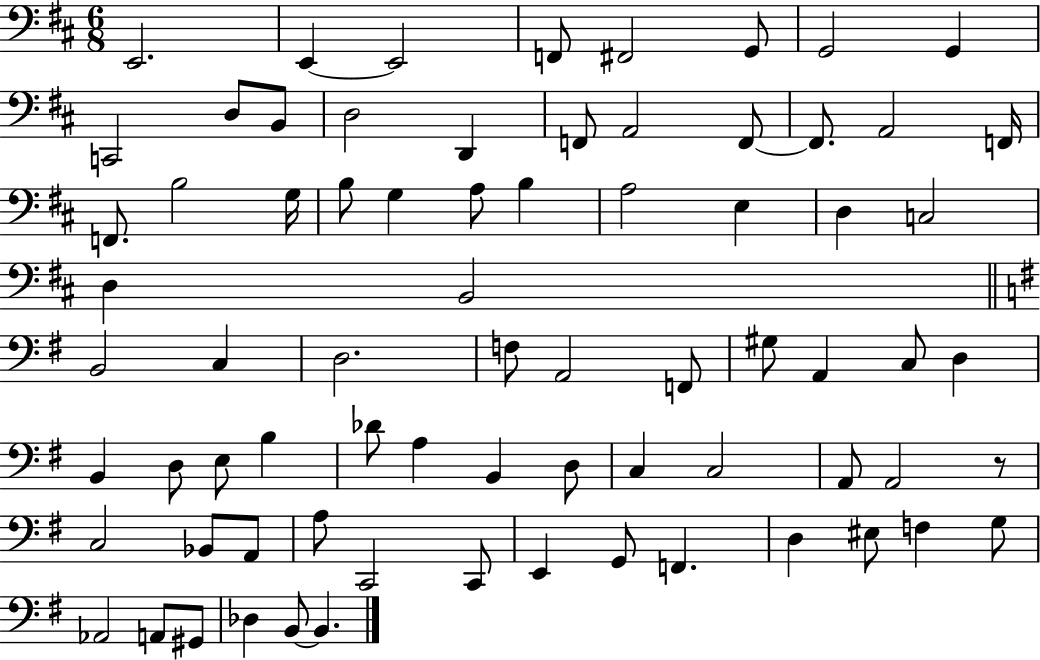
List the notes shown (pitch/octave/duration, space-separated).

E2/h. E2/q E2/h F2/e F#2/h G2/e G2/h G2/q C2/h D3/e B2/e D3/h D2/q F2/e A2/h F2/e F2/e. A2/h F2/s F2/e. B3/h G3/s B3/e G3/q A3/e B3/q A3/h E3/q D3/q C3/h D3/q B2/h B2/h C3/q D3/h. F3/e A2/h F2/e G#3/e A2/q C3/e D3/q B2/q D3/e E3/e B3/q Db4/e A3/q B2/q D3/e C3/q C3/h A2/e A2/h R/e C3/h Bb2/e A2/e A3/e C2/h C2/e E2/q G2/e F2/q. D3/q E#3/e F3/q G3/e Ab2/h A2/e G#2/e Db3/q B2/e B2/q.